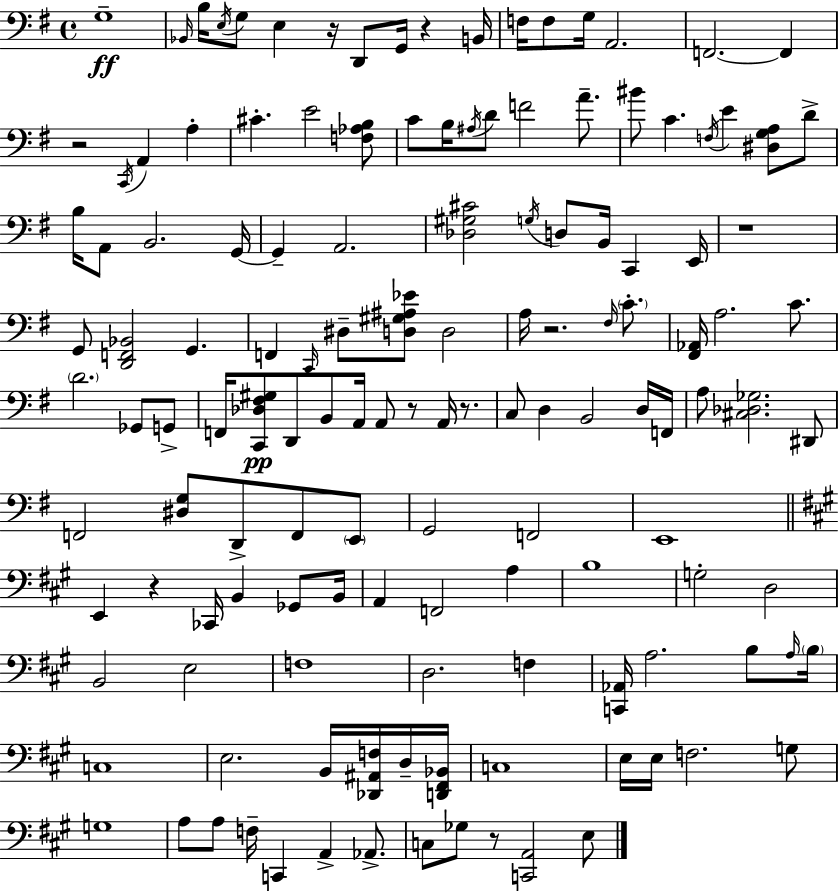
{
  \clef bass
  \time 4/4
  \defaultTimeSignature
  \key g \major
  g1--\ff | \grace { bes,16 } b16 \acciaccatura { e16 } g8 e4 r16 d,8 g,16 r4 b,16 | f16 f8 g16 a,2. | f,2.~ f,4 | \break r2 \acciaccatura { c,16 } a,4 a4-. | cis'4.-. e'2 <f aes b>8 | c'8 b16 \acciaccatura { ais16 } d'8 f'2 a'8.-- | bis'8 c'4. \acciaccatura { f16 } e'4 <dis g a>8 d'8-> | \break b16 a,8 b,2. g,16~ | g,4-- a,2. | <des gis cis'>2 \acciaccatura { g16 } d8 b,16 c,4 e,16 | r1 | \break g,8 <d, f, bes,>2 g,4. | f,4 \grace { c,16 } dis8-- <d gis ais ees'>8 d2 | a16 r2. \grace { fis16 } \parenthesize c'8.-. | <fis, aes,>16 a2. c'8. | \break \parenthesize d'2. ges,8 g,8-> | f,16 <c, des fis gis>8\pp d,8 b,8 a,16 a,8 r8 a,16 r8. | c8 d4 b,2 d16 f,16 | a8 <cis des ges>2. dis,8 | \break f,2 <dis g>8 d,8-> f,8 \parenthesize e,8 | g,2 f,2 | e,1 | \bar "||" \break \key a \major e,4 r4 ces,16 b,4 ges,8 b,16 | a,4 f,2 a4 | b1 | g2-. d2 | \break b,2 e2 | f1 | d2. f4 | <c, aes,>16 a2. b8 \grace { a16 } \parenthesize b16 | \break c1 | e2. b,16 <des, ais, f>16 d16-- <d, fis, bes,>16 | c1 | e16 e16 f2. g8 | \break g1 | a8 a8 f16-- c,4 a,4-> aes,8.-> | c8 ges8 r8 <c, a,>2 e8 | \bar "|."
}